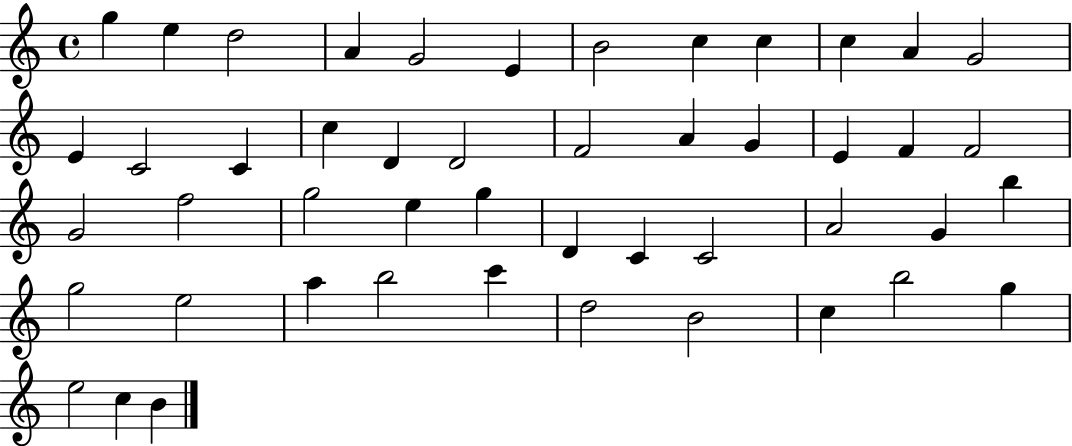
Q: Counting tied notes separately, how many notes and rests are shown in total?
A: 48